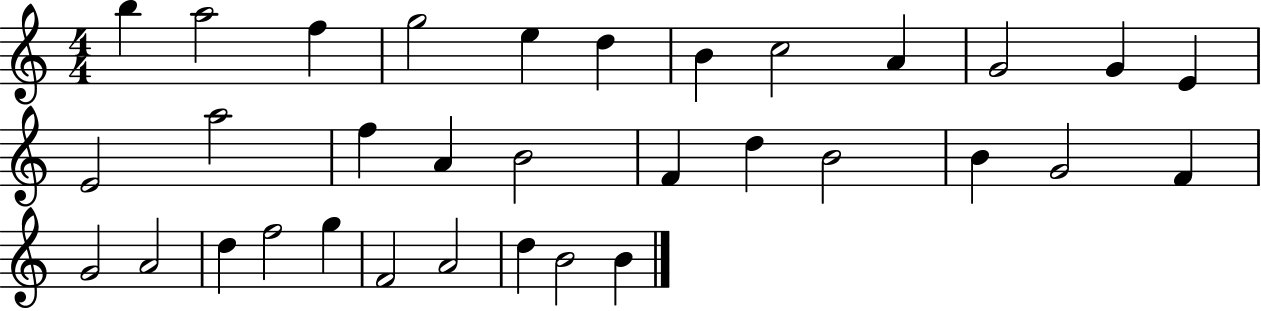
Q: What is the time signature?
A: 4/4